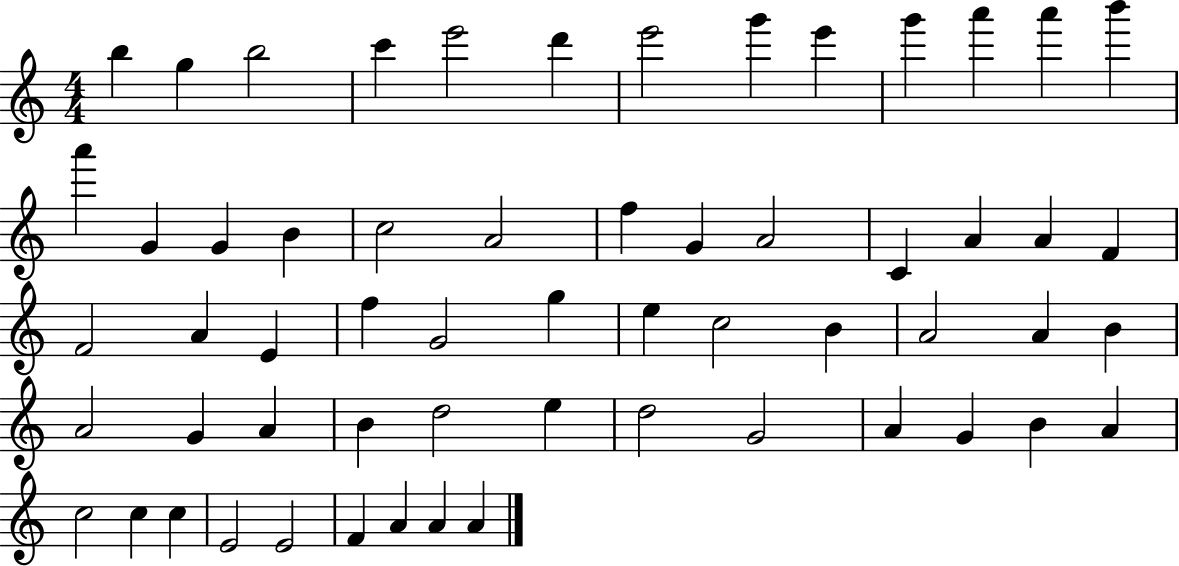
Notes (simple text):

B5/q G5/q B5/h C6/q E6/h D6/q E6/h G6/q E6/q G6/q A6/q A6/q B6/q A6/q G4/q G4/q B4/q C5/h A4/h F5/q G4/q A4/h C4/q A4/q A4/q F4/q F4/h A4/q E4/q F5/q G4/h G5/q E5/q C5/h B4/q A4/h A4/q B4/q A4/h G4/q A4/q B4/q D5/h E5/q D5/h G4/h A4/q G4/q B4/q A4/q C5/h C5/q C5/q E4/h E4/h F4/q A4/q A4/q A4/q